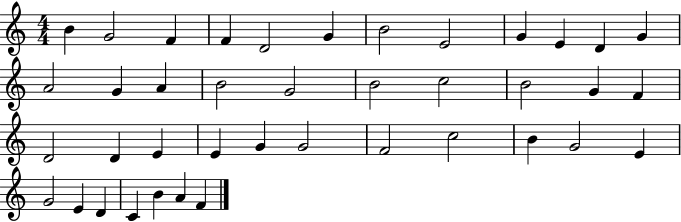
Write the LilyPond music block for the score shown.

{
  \clef treble
  \numericTimeSignature
  \time 4/4
  \key c \major
  b'4 g'2 f'4 | f'4 d'2 g'4 | b'2 e'2 | g'4 e'4 d'4 g'4 | \break a'2 g'4 a'4 | b'2 g'2 | b'2 c''2 | b'2 g'4 f'4 | \break d'2 d'4 e'4 | e'4 g'4 g'2 | f'2 c''2 | b'4 g'2 e'4 | \break g'2 e'4 d'4 | c'4 b'4 a'4 f'4 | \bar "|."
}